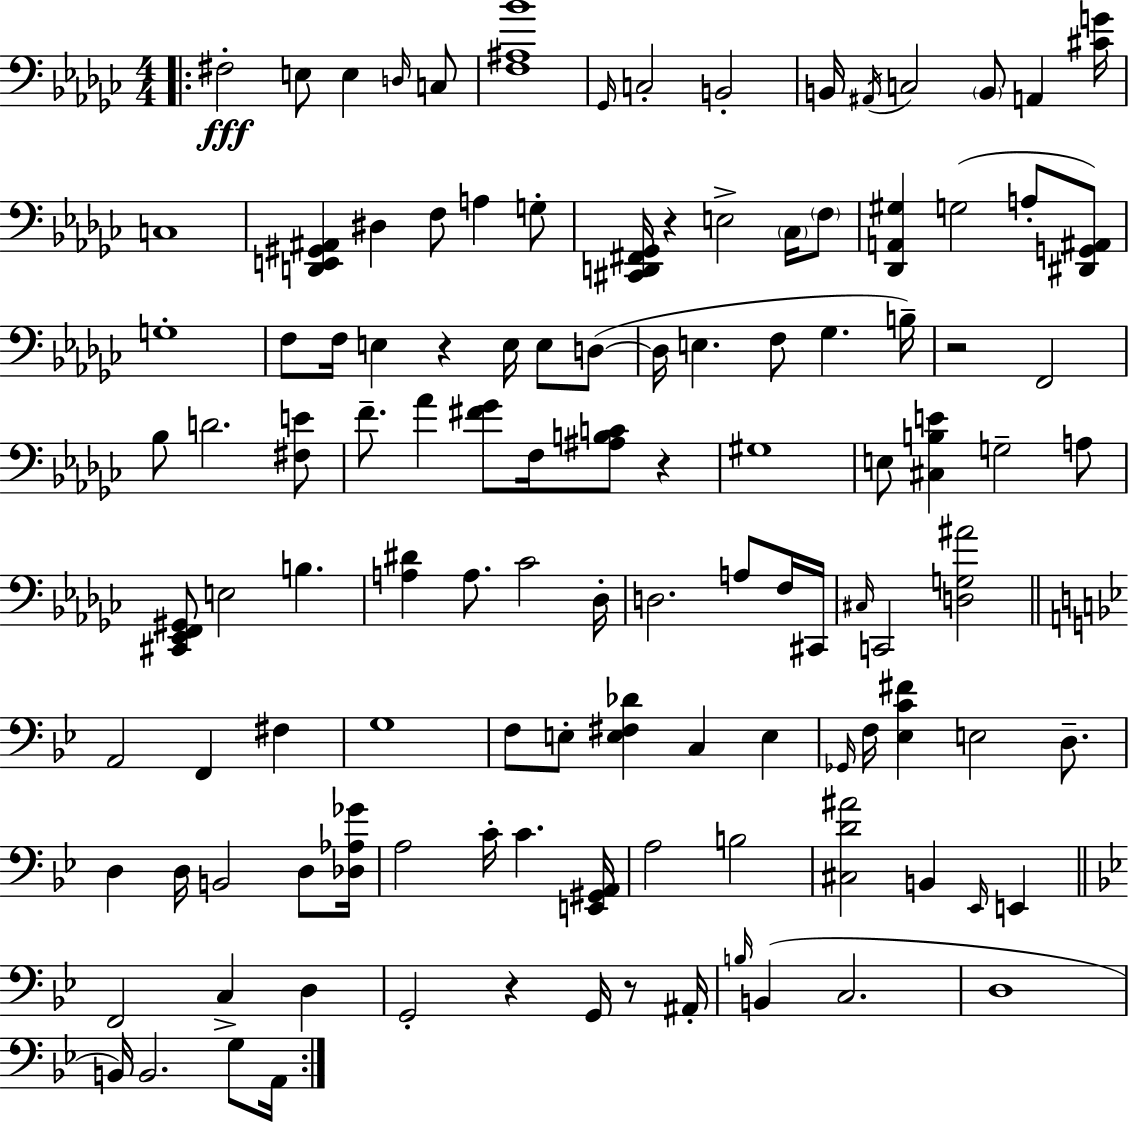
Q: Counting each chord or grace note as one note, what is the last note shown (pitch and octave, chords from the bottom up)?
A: A2